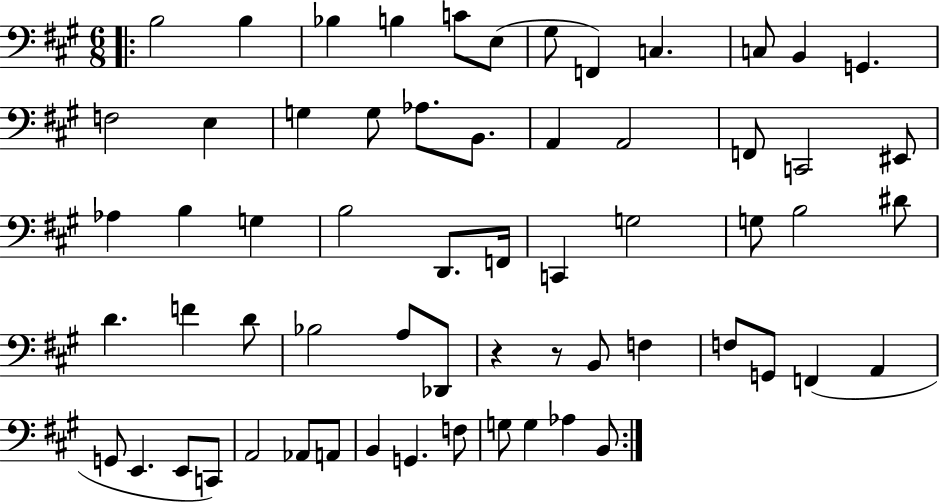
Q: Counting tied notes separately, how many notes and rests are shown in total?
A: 62